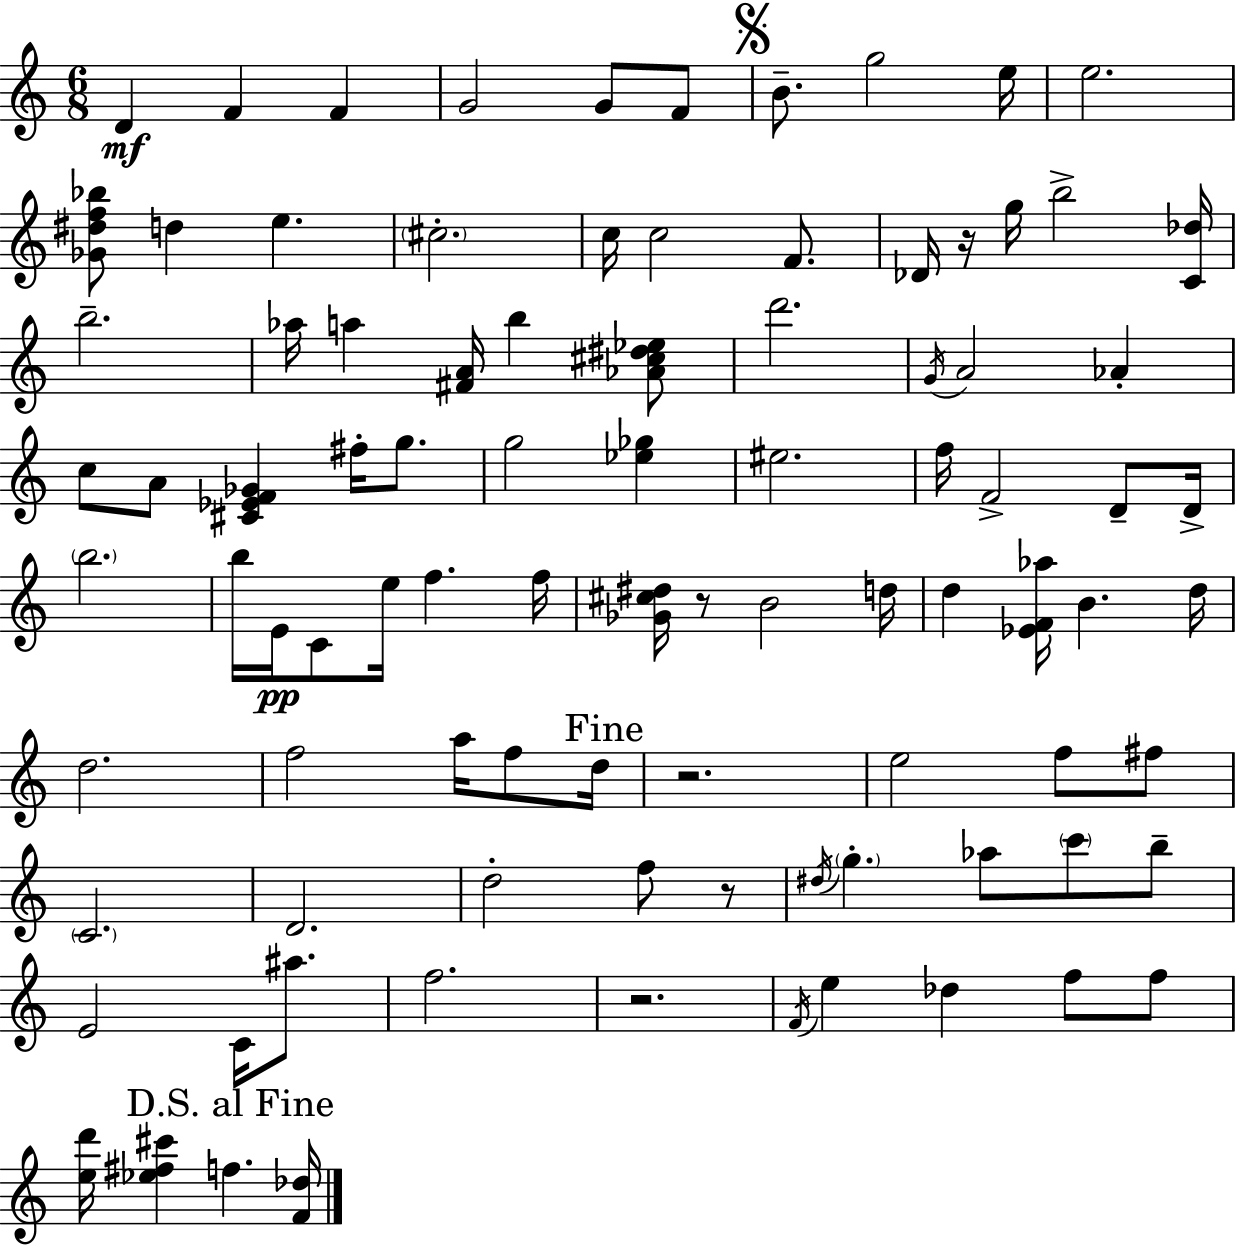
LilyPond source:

{
  \clef treble
  \numericTimeSignature
  \time 6/8
  \key c \major
  d'4\mf f'4 f'4 | g'2 g'8 f'8 | \mark \markup { \musicglyph "scripts.segno" } b'8.-- g''2 e''16 | e''2. | \break <ges' dis'' f'' bes''>8 d''4 e''4. | \parenthesize cis''2.-. | c''16 c''2 f'8. | des'16 r16 g''16 b''2-> <c' des''>16 | \break b''2.-- | aes''16 a''4 <fis' a'>16 b''4 <aes' cis'' dis'' ees''>8 | d'''2. | \acciaccatura { g'16 } a'2 aes'4-. | \break c''8 a'8 <cis' ees' f' ges'>4 fis''16-. g''8. | g''2 <ees'' ges''>4 | eis''2. | f''16 f'2-> d'8-- d'16-> | \break \parenthesize b''2. | b''16 e'16\pp c'8 e''16 f''4. f''16 | <ges' cis'' dis''>16 r8 b'2 d''16 | d''4 <ees' f' aes''>16 b'4. d''16 | \break d''2. | f''2 a''16 f''8 d''16 | \once \override Score.RehearsalMark.break-visibility = #begin-of-line-invisible \once \override Score.RehearsalMark.self-alignment-X = #RIGHT \mark "Fine" r2. | e''2 f''8 fis''8 | \break \parenthesize c'2. | d'2. | d''2-. f''8 r8 | \acciaccatura { dis''16 } \parenthesize g''4.-. aes''8 \parenthesize c'''8 b''8-- | \break e'2 c'16 ais''8. | f''2. | r2. | \acciaccatura { f'16 } e''4 des''4 f''8 f''8 | \break <e'' d'''>16 <ees'' fis'' cis'''>4 f''4. <f' des''>16 | \once \override Score.RehearsalMark.break-visibility = #begin-of-line-invisible \once \override Score.RehearsalMark.self-alignment-X = #RIGHT \mark "D.S. al Fine" \bar "|."
}